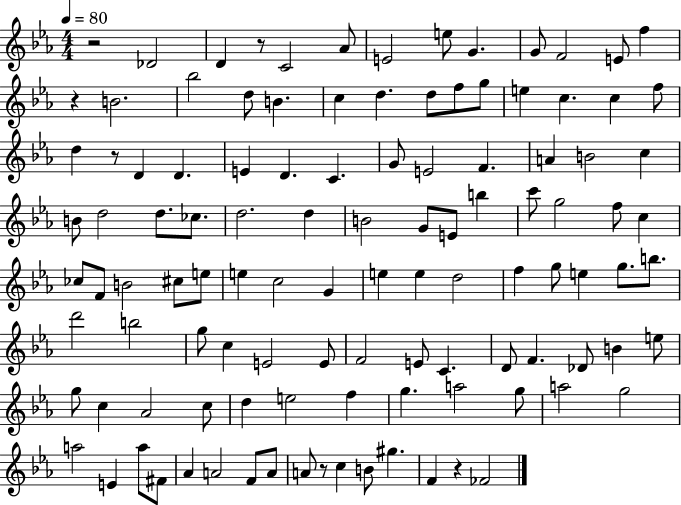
X:1
T:
M:4/4
L:1/8
Q:1/4=80
K:Eb
z4 _D4 | D2 z C4 A | =E4 =e G3 | G F4 =E f2 |
z2 =B6 | b4 d =B3 | c2 d3 d f g | =e2 c3 c2 f |
d2 z D2 D3 | =E2 D3 C3 | G =E4 F3 | =A2 =B4 c2 |
=B d4 d3/2 _c3/2 | d6 d2 | =B4 G =E =b2 | c' g4 f c2 |
_c F =B4 ^c =e | =e2 c4 G2 | =e2 =e2 d4 | f2 g =e2 g3/2 =b3/2 |
d'4 =b4 | g c2 =E4 =E | F4 =E C3 | D F3 _D =B2 =e |
g c2 A4 c | d2 =e4 f2 | g3 =a4 g | =a4 g4 |
=a4 =E2 =a ^F | A2 =A4 F =A | =A z c2 =B ^g3 | F2 z2 _F4 |]